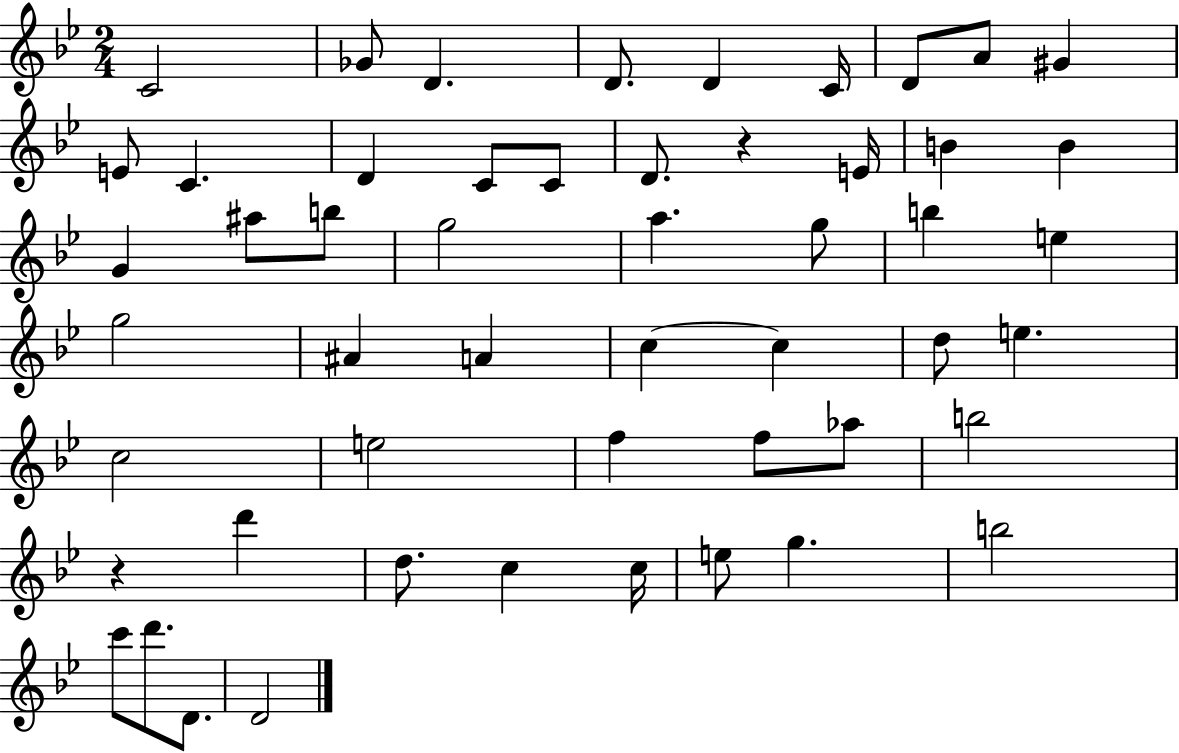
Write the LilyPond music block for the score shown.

{
  \clef treble
  \numericTimeSignature
  \time 2/4
  \key bes \major
  c'2 | ges'8 d'4. | d'8. d'4 c'16 | d'8 a'8 gis'4 | \break e'8 c'4. | d'4 c'8 c'8 | d'8. r4 e'16 | b'4 b'4 | \break g'4 ais''8 b''8 | g''2 | a''4. g''8 | b''4 e''4 | \break g''2 | ais'4 a'4 | c''4~ c''4 | d''8 e''4. | \break c''2 | e''2 | f''4 f''8 aes''8 | b''2 | \break r4 d'''4 | d''8. c''4 c''16 | e''8 g''4. | b''2 | \break c'''8 d'''8. d'8. | d'2 | \bar "|."
}